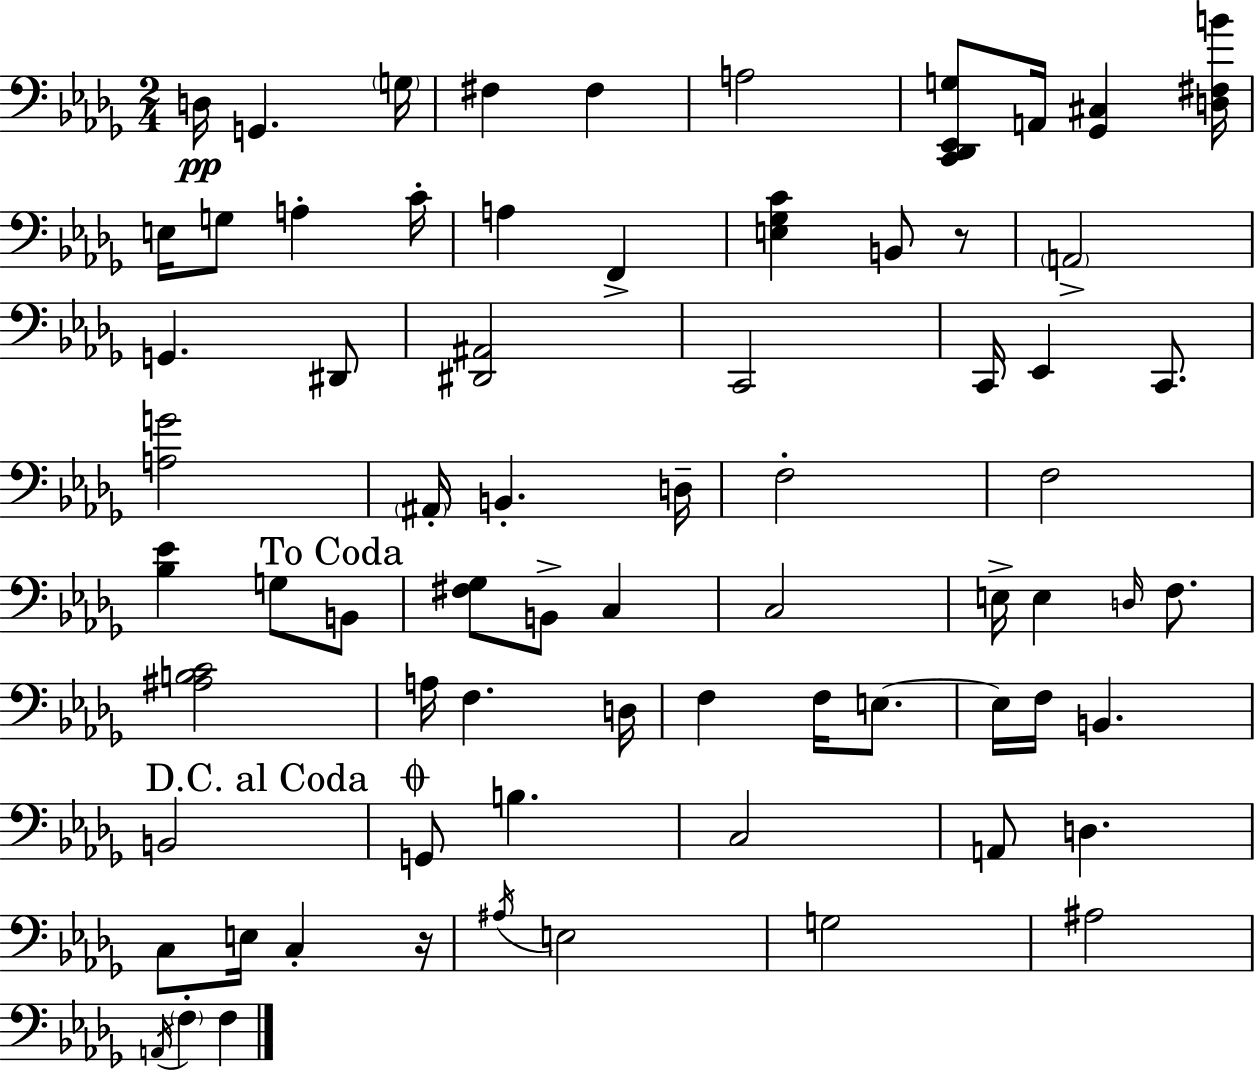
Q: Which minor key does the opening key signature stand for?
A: Bb minor